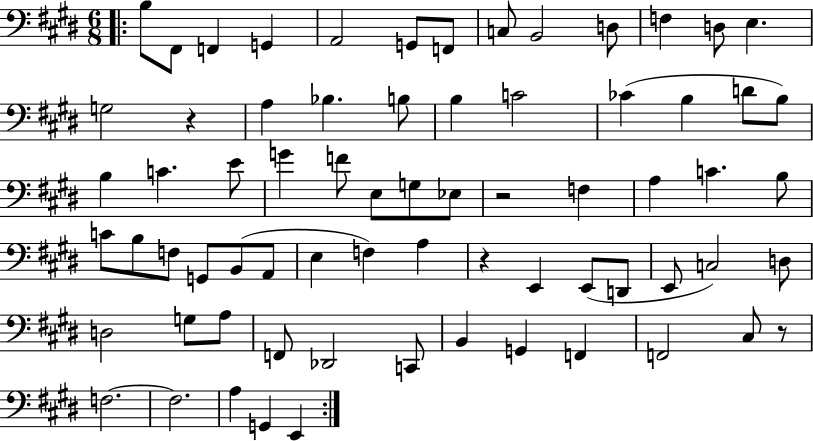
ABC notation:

X:1
T:
M:6/8
L:1/8
K:E clef=bass
|: B, F,, =F,,2 =G,,2 | A,,4 =G,, =F,, | =C, B,,4 =D, | =F,2 =D, E,3 |
=G,4 z2 | A,2 _B,3 =B, | B,2 =C4 | (_C2 B,2 =D B,) |
B,2 =C3 E | =G2 =F E, =G, _E, | z4 =F,2 | A,2 =C3 B, |
=C B, =F, =G,, (B,, A,, | E,2 =F,2) A,2 | z2 E,,2 (E,, =D,, | E,, =C,4) =D, |
=D,4 =G, A, | =F,, _D,,4 =C,, | B,,2 =G,,2 =F,,2 | =F,,4 C, z |
=F,6- | =F,6 | A,2 =G,,2 E,,2 :|